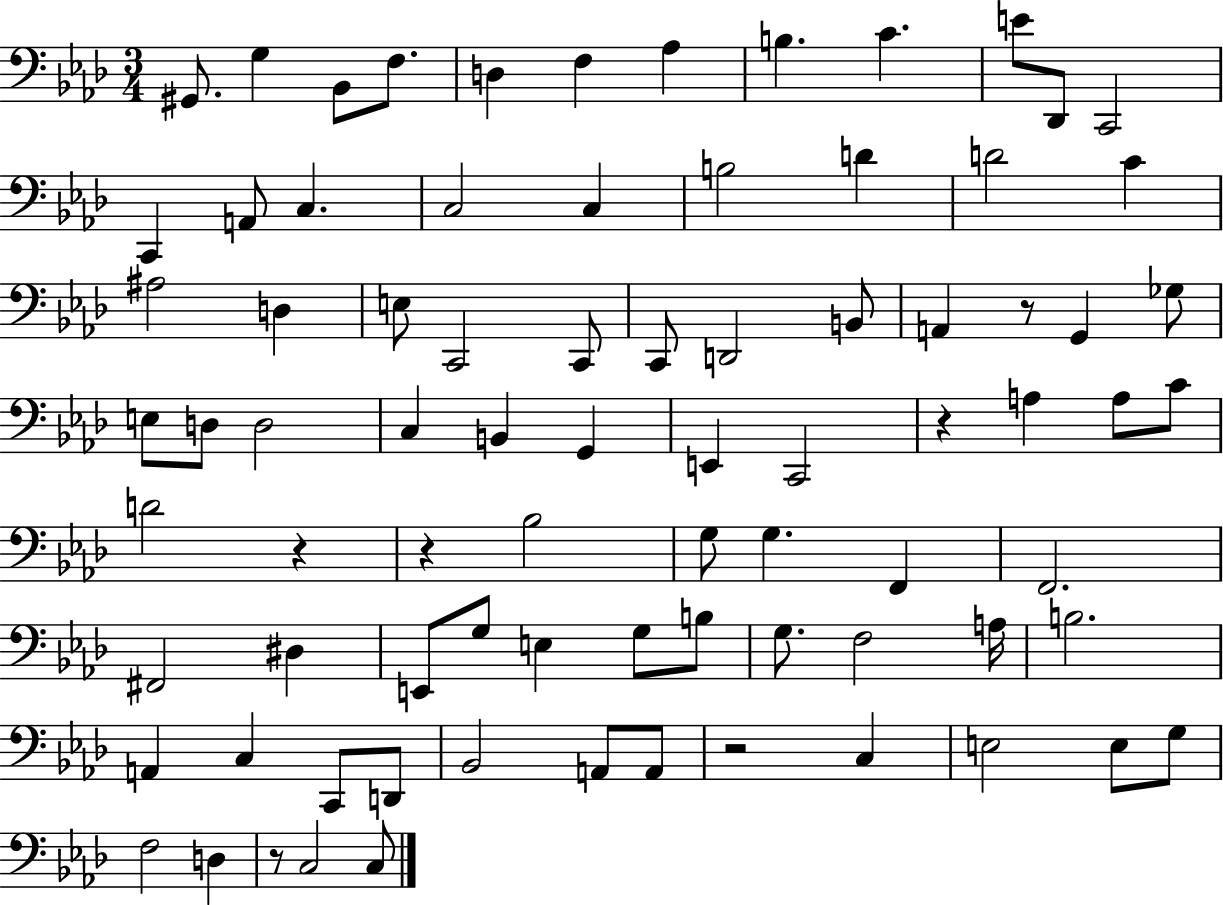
{
  \clef bass
  \numericTimeSignature
  \time 3/4
  \key aes \major
  gis,8. g4 bes,8 f8. | d4 f4 aes4 | b4. c'4. | e'8 des,8 c,2 | \break c,4 a,8 c4. | c2 c4 | b2 d'4 | d'2 c'4 | \break ais2 d4 | e8 c,2 c,8 | c,8 d,2 b,8 | a,4 r8 g,4 ges8 | \break e8 d8 d2 | c4 b,4 g,4 | e,4 c,2 | r4 a4 a8 c'8 | \break d'2 r4 | r4 bes2 | g8 g4. f,4 | f,2. | \break fis,2 dis4 | e,8 g8 e4 g8 b8 | g8. f2 a16 | b2. | \break a,4 c4 c,8 d,8 | bes,2 a,8 a,8 | r2 c4 | e2 e8 g8 | \break f2 d4 | r8 c2 c8 | \bar "|."
}